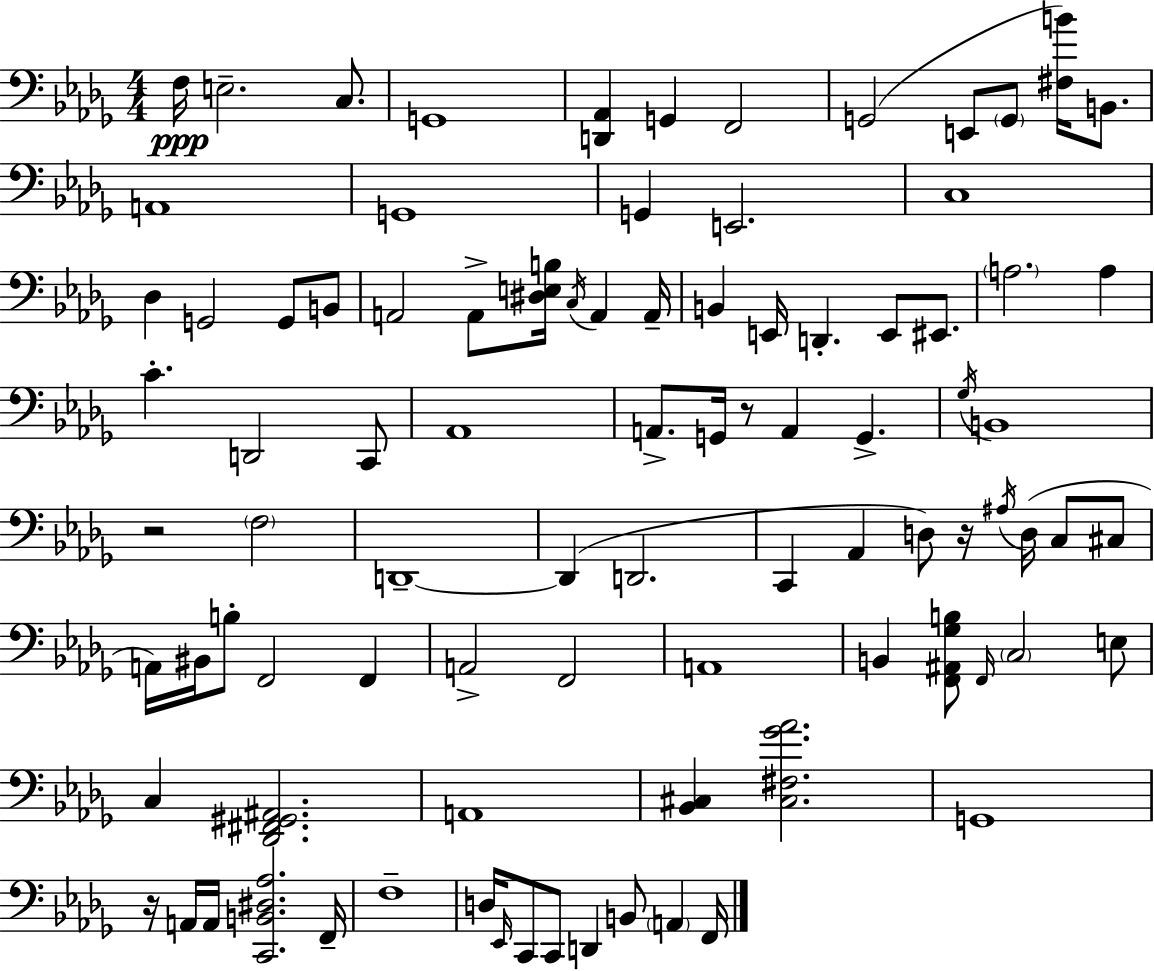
{
  \clef bass
  \numericTimeSignature
  \time 4/4
  \key bes \minor
  f16\ppp e2.-- c8. | g,1 | <d, aes,>4 g,4 f,2 | g,2( e,8 \parenthesize g,8 <fis b'>16) b,8. | \break a,1 | g,1 | g,4 e,2. | c1 | \break des4 g,2 g,8 b,8 | a,2 a,8-> <dis e b>16 \acciaccatura { c16 } a,4 a,16-- | b,4 e,16 d,4.-. e,8 eis,8. | \parenthesize a2. a4 | \break c'4.-. d,2 c,8 | aes,1 | a,8.-> g,16 r8 a,4 g,4.-> | \acciaccatura { ges16 } b,1 | \break r2 \parenthesize f2 | d,1--~ | d,4( d,2. | c,4 aes,4 d8) r16 \acciaccatura { ais16 } d16( c8 cis8 | \break a,16) bis,16 b8-. f,2 f,4 | a,2-> f,2 | a,1 | b,4 <f, ais, ges b>8 \grace { f,16 } \parenthesize c2 e8 | \break c4 <des, fis, gis, ais,>2. | a,1 | <bes, cis>4 <cis fis ges' aes'>2. | g,1 | \break r16 a,16 a,16 <c, b, dis aes>2. f,16-- | f1-- | d16 \grace { ees,16 } c,8 c,8 d,4 b,8 \parenthesize a,4 f,16 | \bar "|."
}